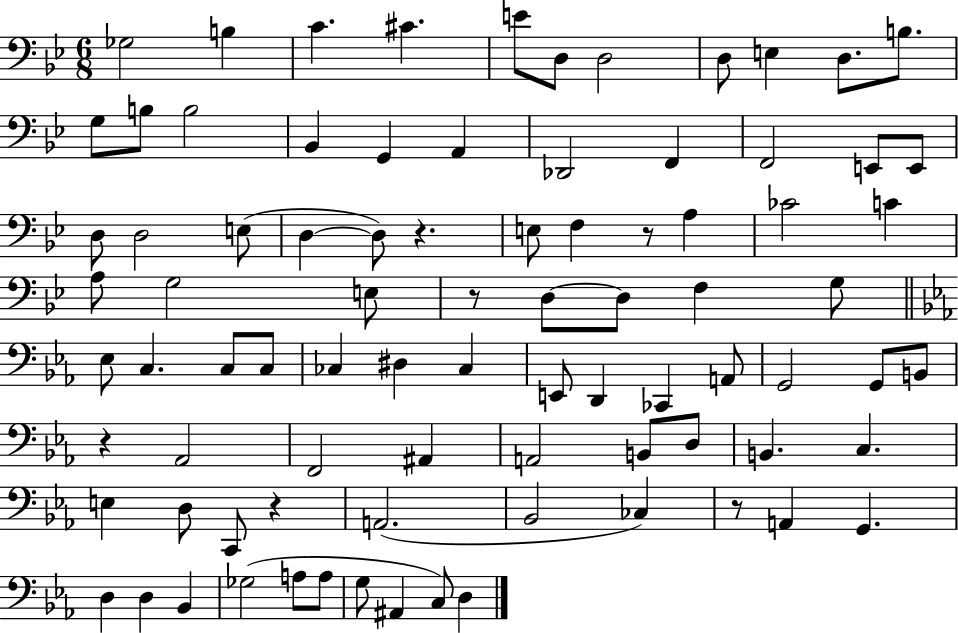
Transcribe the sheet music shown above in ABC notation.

X:1
T:
M:6/8
L:1/8
K:Bb clef=bass
_G,4 =B,2 | C3 ^C3 | =E D, D,4 | D, =E,2 D,3/2 =B,3/2 |
G, =B, =B,4 | B,,2 G,,2 A,,2 | _D,,4 F,,2 | F,,4 =E,, =E,, |
D, D,4 (=E, | D,2- D,) z3 | =E, F,2 z A,2 | _C4 =C2 |
A, G,4 =E, | z D,- D, F,2 G, ||
K:Eb clef=bass
E, C,3 C, C, | _C,2 ^D,2 _C,2 | =E,, D,,2 _C,,2 =A,, | G,,4 G,, =B,, |
z2 A,,4 | F,,4 ^A,,2 | =A,,4 =B,, D, | =B,,3 C,3 |
=E,2 D, C,, z2 | (=A,,6 | B,,4 _C,2) | z =A,,2 G,,3 |
D,2 D,2 B,,2 | (_G,4 =A, =A, | G, ^A,,2 C,) D,2 |]